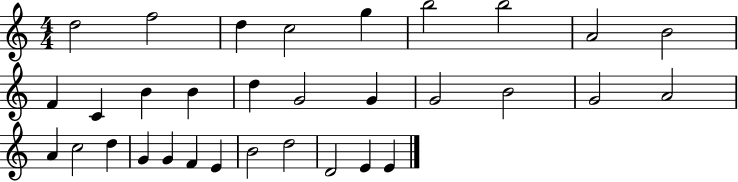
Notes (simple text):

D5/h F5/h D5/q C5/h G5/q B5/h B5/h A4/h B4/h F4/q C4/q B4/q B4/q D5/q G4/h G4/q G4/h B4/h G4/h A4/h A4/q C5/h D5/q G4/q G4/q F4/q E4/q B4/h D5/h D4/h E4/q E4/q